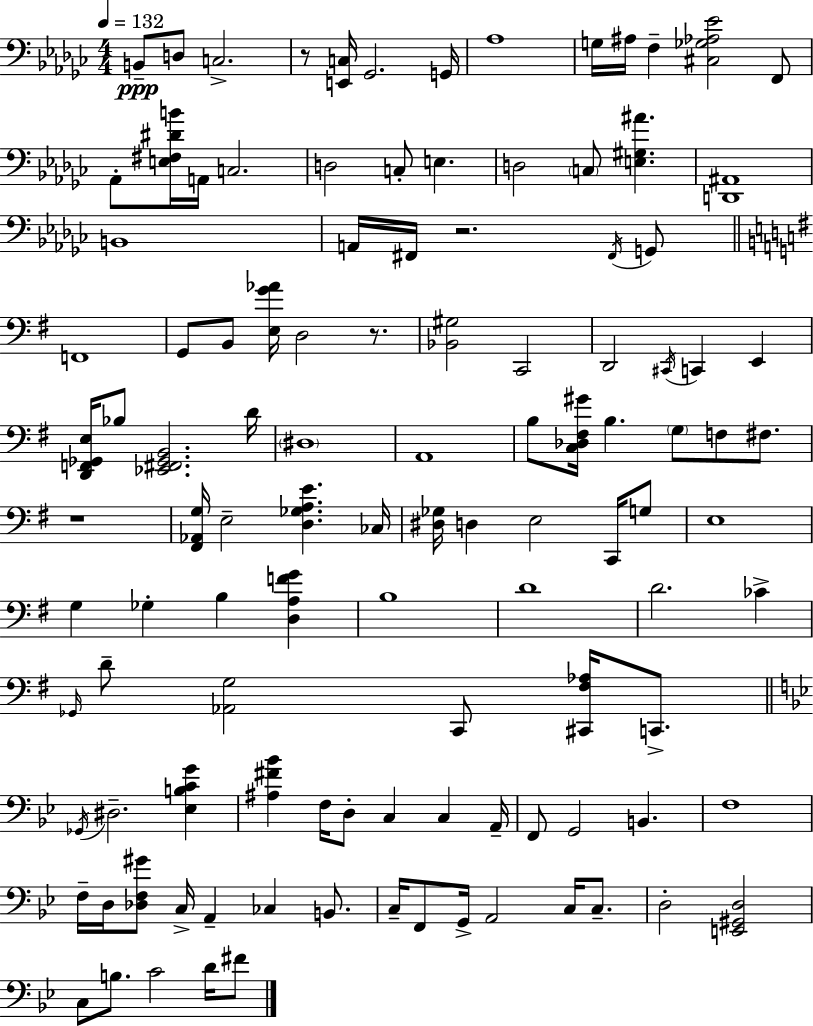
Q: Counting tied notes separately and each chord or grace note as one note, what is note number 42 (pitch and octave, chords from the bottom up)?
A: [Eb2,F#2,Gb2,B2]